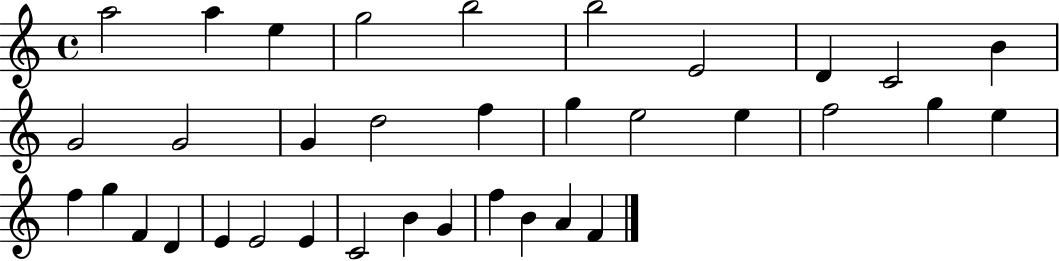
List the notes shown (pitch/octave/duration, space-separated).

A5/h A5/q E5/q G5/h B5/h B5/h E4/h D4/q C4/h B4/q G4/h G4/h G4/q D5/h F5/q G5/q E5/h E5/q F5/h G5/q E5/q F5/q G5/q F4/q D4/q E4/q E4/h E4/q C4/h B4/q G4/q F5/q B4/q A4/q F4/q